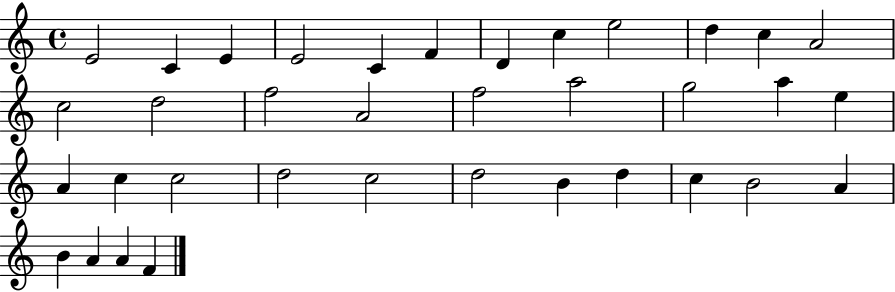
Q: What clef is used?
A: treble